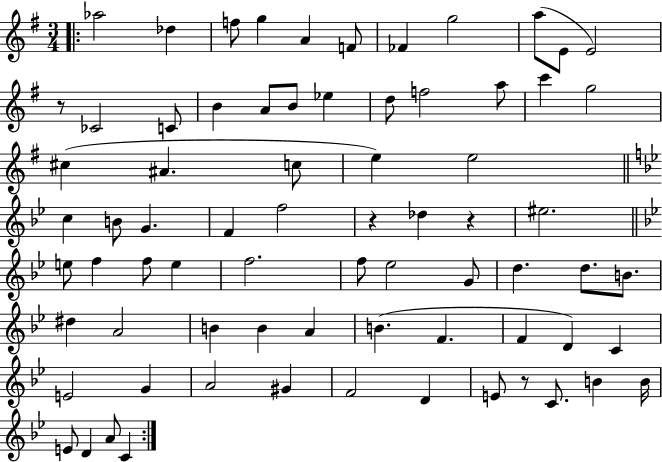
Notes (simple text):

Ab5/h Db5/q F5/e G5/q A4/q F4/e Fb4/q G5/h A5/e E4/e E4/h R/e Cb4/h C4/e B4/q A4/e B4/e Eb5/q D5/e F5/h A5/e C6/q G5/h C#5/q A#4/q. C5/e E5/q E5/h C5/q B4/e G4/q. F4/q F5/h R/q Db5/q R/q E#5/h. E5/e F5/q F5/e E5/q F5/h. F5/e Eb5/h G4/e D5/q. D5/e. B4/e. D#5/q A4/h B4/q B4/q A4/q B4/q. F4/q. F4/q D4/q C4/q E4/h G4/q A4/h G#4/q F4/h D4/q E4/e R/e C4/e. B4/q B4/s E4/e D4/q A4/e C4/q